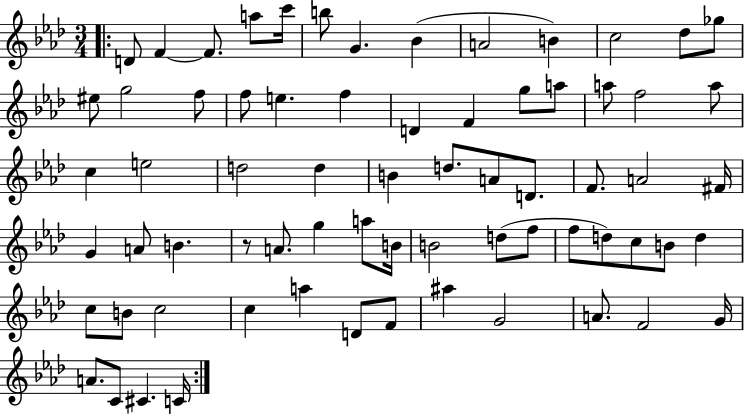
D4/e F4/q F4/e. A5/e C6/s B5/e G4/q. Bb4/q A4/h B4/q C5/h Db5/e Gb5/e E#5/e G5/h F5/e F5/e E5/q. F5/q D4/q F4/q G5/e A5/e A5/e F5/h A5/e C5/q E5/h D5/h D5/q B4/q D5/e. A4/e D4/e. F4/e. A4/h F#4/s G4/q A4/e B4/q. R/e A4/e. G5/q A5/e B4/s B4/h D5/e F5/e F5/e D5/e C5/e B4/e D5/q C5/e B4/e C5/h C5/q A5/q D4/e F4/e A#5/q G4/h A4/e. F4/h G4/s A4/e. C4/e C#4/q. C4/s